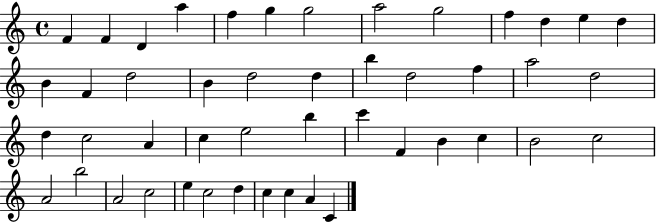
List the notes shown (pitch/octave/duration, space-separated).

F4/q F4/q D4/q A5/q F5/q G5/q G5/h A5/h G5/h F5/q D5/q E5/q D5/q B4/q F4/q D5/h B4/q D5/h D5/q B5/q D5/h F5/q A5/h D5/h D5/q C5/h A4/q C5/q E5/h B5/q C6/q F4/q B4/q C5/q B4/h C5/h A4/h B5/h A4/h C5/h E5/q C5/h D5/q C5/q C5/q A4/q C4/q